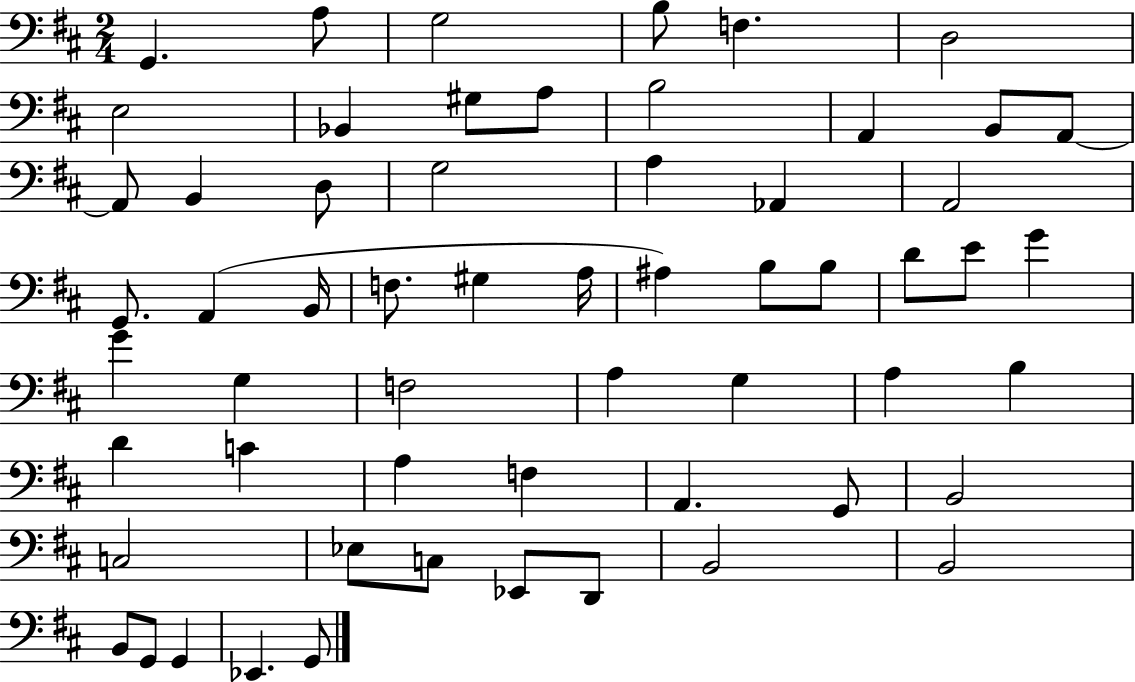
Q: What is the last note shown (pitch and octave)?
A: G2